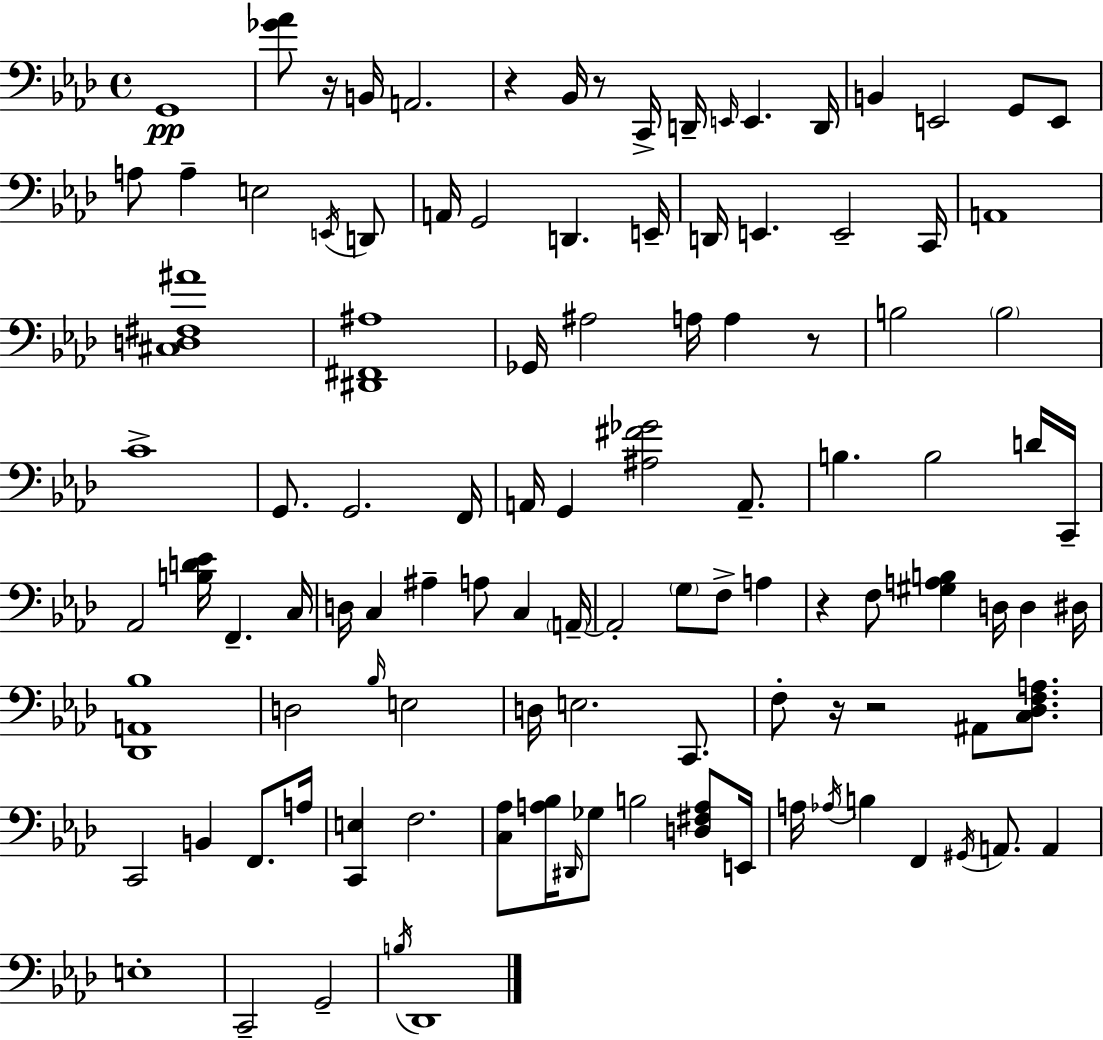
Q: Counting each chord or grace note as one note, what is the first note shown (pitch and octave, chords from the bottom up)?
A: G2